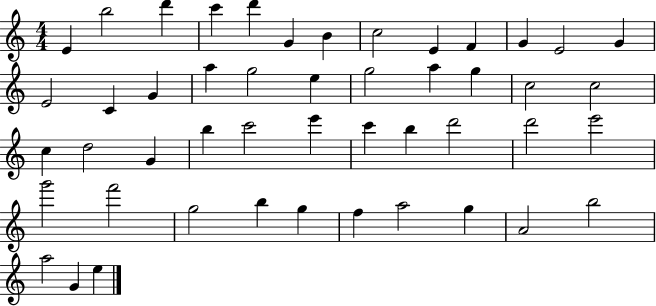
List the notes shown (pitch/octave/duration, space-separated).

E4/q B5/h D6/q C6/q D6/q G4/q B4/q C5/h E4/q F4/q G4/q E4/h G4/q E4/h C4/q G4/q A5/q G5/h E5/q G5/h A5/q G5/q C5/h C5/h C5/q D5/h G4/q B5/q C6/h E6/q C6/q B5/q D6/h D6/h E6/h G6/h F6/h G5/h B5/q G5/q F5/q A5/h G5/q A4/h B5/h A5/h G4/q E5/q